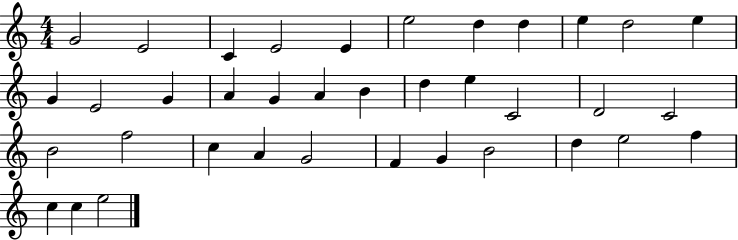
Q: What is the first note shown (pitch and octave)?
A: G4